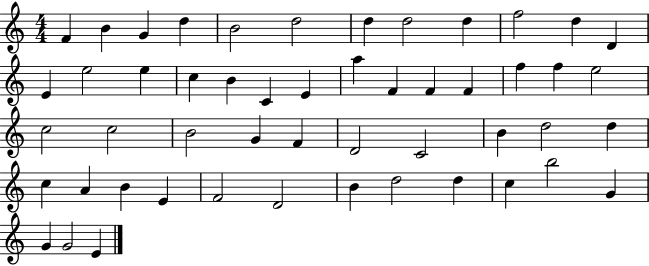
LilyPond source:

{
  \clef treble
  \numericTimeSignature
  \time 4/4
  \key c \major
  f'4 b'4 g'4 d''4 | b'2 d''2 | d''4 d''2 d''4 | f''2 d''4 d'4 | \break e'4 e''2 e''4 | c''4 b'4 c'4 e'4 | a''4 f'4 f'4 f'4 | f''4 f''4 e''2 | \break c''2 c''2 | b'2 g'4 f'4 | d'2 c'2 | b'4 d''2 d''4 | \break c''4 a'4 b'4 e'4 | f'2 d'2 | b'4 d''2 d''4 | c''4 b''2 g'4 | \break g'4 g'2 e'4 | \bar "|."
}